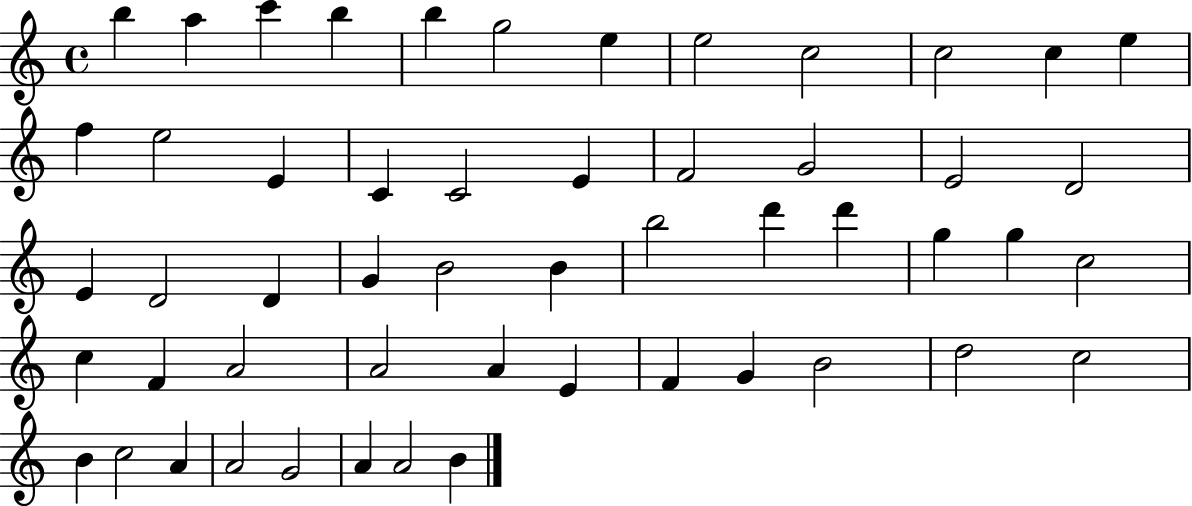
X:1
T:
M:C
L:1/8
K:C
b2 a2 c'2 b2 | b2 g4 e2 | e4 c4 | c4 c2 e2 |
f2 e4 E2 | C2 C4 E2 | F4 G4 | E4 D4 |
E2 D4 D2 | G2 B4 B2 | b4 d'2 d'2 | g2 g2 c4 |
c2 F2 A4 | A4 A2 E2 | F2 G2 B4 | d4 c4 |
B2 c4 A2 | A4 G4 | A2 A4 B2 |]